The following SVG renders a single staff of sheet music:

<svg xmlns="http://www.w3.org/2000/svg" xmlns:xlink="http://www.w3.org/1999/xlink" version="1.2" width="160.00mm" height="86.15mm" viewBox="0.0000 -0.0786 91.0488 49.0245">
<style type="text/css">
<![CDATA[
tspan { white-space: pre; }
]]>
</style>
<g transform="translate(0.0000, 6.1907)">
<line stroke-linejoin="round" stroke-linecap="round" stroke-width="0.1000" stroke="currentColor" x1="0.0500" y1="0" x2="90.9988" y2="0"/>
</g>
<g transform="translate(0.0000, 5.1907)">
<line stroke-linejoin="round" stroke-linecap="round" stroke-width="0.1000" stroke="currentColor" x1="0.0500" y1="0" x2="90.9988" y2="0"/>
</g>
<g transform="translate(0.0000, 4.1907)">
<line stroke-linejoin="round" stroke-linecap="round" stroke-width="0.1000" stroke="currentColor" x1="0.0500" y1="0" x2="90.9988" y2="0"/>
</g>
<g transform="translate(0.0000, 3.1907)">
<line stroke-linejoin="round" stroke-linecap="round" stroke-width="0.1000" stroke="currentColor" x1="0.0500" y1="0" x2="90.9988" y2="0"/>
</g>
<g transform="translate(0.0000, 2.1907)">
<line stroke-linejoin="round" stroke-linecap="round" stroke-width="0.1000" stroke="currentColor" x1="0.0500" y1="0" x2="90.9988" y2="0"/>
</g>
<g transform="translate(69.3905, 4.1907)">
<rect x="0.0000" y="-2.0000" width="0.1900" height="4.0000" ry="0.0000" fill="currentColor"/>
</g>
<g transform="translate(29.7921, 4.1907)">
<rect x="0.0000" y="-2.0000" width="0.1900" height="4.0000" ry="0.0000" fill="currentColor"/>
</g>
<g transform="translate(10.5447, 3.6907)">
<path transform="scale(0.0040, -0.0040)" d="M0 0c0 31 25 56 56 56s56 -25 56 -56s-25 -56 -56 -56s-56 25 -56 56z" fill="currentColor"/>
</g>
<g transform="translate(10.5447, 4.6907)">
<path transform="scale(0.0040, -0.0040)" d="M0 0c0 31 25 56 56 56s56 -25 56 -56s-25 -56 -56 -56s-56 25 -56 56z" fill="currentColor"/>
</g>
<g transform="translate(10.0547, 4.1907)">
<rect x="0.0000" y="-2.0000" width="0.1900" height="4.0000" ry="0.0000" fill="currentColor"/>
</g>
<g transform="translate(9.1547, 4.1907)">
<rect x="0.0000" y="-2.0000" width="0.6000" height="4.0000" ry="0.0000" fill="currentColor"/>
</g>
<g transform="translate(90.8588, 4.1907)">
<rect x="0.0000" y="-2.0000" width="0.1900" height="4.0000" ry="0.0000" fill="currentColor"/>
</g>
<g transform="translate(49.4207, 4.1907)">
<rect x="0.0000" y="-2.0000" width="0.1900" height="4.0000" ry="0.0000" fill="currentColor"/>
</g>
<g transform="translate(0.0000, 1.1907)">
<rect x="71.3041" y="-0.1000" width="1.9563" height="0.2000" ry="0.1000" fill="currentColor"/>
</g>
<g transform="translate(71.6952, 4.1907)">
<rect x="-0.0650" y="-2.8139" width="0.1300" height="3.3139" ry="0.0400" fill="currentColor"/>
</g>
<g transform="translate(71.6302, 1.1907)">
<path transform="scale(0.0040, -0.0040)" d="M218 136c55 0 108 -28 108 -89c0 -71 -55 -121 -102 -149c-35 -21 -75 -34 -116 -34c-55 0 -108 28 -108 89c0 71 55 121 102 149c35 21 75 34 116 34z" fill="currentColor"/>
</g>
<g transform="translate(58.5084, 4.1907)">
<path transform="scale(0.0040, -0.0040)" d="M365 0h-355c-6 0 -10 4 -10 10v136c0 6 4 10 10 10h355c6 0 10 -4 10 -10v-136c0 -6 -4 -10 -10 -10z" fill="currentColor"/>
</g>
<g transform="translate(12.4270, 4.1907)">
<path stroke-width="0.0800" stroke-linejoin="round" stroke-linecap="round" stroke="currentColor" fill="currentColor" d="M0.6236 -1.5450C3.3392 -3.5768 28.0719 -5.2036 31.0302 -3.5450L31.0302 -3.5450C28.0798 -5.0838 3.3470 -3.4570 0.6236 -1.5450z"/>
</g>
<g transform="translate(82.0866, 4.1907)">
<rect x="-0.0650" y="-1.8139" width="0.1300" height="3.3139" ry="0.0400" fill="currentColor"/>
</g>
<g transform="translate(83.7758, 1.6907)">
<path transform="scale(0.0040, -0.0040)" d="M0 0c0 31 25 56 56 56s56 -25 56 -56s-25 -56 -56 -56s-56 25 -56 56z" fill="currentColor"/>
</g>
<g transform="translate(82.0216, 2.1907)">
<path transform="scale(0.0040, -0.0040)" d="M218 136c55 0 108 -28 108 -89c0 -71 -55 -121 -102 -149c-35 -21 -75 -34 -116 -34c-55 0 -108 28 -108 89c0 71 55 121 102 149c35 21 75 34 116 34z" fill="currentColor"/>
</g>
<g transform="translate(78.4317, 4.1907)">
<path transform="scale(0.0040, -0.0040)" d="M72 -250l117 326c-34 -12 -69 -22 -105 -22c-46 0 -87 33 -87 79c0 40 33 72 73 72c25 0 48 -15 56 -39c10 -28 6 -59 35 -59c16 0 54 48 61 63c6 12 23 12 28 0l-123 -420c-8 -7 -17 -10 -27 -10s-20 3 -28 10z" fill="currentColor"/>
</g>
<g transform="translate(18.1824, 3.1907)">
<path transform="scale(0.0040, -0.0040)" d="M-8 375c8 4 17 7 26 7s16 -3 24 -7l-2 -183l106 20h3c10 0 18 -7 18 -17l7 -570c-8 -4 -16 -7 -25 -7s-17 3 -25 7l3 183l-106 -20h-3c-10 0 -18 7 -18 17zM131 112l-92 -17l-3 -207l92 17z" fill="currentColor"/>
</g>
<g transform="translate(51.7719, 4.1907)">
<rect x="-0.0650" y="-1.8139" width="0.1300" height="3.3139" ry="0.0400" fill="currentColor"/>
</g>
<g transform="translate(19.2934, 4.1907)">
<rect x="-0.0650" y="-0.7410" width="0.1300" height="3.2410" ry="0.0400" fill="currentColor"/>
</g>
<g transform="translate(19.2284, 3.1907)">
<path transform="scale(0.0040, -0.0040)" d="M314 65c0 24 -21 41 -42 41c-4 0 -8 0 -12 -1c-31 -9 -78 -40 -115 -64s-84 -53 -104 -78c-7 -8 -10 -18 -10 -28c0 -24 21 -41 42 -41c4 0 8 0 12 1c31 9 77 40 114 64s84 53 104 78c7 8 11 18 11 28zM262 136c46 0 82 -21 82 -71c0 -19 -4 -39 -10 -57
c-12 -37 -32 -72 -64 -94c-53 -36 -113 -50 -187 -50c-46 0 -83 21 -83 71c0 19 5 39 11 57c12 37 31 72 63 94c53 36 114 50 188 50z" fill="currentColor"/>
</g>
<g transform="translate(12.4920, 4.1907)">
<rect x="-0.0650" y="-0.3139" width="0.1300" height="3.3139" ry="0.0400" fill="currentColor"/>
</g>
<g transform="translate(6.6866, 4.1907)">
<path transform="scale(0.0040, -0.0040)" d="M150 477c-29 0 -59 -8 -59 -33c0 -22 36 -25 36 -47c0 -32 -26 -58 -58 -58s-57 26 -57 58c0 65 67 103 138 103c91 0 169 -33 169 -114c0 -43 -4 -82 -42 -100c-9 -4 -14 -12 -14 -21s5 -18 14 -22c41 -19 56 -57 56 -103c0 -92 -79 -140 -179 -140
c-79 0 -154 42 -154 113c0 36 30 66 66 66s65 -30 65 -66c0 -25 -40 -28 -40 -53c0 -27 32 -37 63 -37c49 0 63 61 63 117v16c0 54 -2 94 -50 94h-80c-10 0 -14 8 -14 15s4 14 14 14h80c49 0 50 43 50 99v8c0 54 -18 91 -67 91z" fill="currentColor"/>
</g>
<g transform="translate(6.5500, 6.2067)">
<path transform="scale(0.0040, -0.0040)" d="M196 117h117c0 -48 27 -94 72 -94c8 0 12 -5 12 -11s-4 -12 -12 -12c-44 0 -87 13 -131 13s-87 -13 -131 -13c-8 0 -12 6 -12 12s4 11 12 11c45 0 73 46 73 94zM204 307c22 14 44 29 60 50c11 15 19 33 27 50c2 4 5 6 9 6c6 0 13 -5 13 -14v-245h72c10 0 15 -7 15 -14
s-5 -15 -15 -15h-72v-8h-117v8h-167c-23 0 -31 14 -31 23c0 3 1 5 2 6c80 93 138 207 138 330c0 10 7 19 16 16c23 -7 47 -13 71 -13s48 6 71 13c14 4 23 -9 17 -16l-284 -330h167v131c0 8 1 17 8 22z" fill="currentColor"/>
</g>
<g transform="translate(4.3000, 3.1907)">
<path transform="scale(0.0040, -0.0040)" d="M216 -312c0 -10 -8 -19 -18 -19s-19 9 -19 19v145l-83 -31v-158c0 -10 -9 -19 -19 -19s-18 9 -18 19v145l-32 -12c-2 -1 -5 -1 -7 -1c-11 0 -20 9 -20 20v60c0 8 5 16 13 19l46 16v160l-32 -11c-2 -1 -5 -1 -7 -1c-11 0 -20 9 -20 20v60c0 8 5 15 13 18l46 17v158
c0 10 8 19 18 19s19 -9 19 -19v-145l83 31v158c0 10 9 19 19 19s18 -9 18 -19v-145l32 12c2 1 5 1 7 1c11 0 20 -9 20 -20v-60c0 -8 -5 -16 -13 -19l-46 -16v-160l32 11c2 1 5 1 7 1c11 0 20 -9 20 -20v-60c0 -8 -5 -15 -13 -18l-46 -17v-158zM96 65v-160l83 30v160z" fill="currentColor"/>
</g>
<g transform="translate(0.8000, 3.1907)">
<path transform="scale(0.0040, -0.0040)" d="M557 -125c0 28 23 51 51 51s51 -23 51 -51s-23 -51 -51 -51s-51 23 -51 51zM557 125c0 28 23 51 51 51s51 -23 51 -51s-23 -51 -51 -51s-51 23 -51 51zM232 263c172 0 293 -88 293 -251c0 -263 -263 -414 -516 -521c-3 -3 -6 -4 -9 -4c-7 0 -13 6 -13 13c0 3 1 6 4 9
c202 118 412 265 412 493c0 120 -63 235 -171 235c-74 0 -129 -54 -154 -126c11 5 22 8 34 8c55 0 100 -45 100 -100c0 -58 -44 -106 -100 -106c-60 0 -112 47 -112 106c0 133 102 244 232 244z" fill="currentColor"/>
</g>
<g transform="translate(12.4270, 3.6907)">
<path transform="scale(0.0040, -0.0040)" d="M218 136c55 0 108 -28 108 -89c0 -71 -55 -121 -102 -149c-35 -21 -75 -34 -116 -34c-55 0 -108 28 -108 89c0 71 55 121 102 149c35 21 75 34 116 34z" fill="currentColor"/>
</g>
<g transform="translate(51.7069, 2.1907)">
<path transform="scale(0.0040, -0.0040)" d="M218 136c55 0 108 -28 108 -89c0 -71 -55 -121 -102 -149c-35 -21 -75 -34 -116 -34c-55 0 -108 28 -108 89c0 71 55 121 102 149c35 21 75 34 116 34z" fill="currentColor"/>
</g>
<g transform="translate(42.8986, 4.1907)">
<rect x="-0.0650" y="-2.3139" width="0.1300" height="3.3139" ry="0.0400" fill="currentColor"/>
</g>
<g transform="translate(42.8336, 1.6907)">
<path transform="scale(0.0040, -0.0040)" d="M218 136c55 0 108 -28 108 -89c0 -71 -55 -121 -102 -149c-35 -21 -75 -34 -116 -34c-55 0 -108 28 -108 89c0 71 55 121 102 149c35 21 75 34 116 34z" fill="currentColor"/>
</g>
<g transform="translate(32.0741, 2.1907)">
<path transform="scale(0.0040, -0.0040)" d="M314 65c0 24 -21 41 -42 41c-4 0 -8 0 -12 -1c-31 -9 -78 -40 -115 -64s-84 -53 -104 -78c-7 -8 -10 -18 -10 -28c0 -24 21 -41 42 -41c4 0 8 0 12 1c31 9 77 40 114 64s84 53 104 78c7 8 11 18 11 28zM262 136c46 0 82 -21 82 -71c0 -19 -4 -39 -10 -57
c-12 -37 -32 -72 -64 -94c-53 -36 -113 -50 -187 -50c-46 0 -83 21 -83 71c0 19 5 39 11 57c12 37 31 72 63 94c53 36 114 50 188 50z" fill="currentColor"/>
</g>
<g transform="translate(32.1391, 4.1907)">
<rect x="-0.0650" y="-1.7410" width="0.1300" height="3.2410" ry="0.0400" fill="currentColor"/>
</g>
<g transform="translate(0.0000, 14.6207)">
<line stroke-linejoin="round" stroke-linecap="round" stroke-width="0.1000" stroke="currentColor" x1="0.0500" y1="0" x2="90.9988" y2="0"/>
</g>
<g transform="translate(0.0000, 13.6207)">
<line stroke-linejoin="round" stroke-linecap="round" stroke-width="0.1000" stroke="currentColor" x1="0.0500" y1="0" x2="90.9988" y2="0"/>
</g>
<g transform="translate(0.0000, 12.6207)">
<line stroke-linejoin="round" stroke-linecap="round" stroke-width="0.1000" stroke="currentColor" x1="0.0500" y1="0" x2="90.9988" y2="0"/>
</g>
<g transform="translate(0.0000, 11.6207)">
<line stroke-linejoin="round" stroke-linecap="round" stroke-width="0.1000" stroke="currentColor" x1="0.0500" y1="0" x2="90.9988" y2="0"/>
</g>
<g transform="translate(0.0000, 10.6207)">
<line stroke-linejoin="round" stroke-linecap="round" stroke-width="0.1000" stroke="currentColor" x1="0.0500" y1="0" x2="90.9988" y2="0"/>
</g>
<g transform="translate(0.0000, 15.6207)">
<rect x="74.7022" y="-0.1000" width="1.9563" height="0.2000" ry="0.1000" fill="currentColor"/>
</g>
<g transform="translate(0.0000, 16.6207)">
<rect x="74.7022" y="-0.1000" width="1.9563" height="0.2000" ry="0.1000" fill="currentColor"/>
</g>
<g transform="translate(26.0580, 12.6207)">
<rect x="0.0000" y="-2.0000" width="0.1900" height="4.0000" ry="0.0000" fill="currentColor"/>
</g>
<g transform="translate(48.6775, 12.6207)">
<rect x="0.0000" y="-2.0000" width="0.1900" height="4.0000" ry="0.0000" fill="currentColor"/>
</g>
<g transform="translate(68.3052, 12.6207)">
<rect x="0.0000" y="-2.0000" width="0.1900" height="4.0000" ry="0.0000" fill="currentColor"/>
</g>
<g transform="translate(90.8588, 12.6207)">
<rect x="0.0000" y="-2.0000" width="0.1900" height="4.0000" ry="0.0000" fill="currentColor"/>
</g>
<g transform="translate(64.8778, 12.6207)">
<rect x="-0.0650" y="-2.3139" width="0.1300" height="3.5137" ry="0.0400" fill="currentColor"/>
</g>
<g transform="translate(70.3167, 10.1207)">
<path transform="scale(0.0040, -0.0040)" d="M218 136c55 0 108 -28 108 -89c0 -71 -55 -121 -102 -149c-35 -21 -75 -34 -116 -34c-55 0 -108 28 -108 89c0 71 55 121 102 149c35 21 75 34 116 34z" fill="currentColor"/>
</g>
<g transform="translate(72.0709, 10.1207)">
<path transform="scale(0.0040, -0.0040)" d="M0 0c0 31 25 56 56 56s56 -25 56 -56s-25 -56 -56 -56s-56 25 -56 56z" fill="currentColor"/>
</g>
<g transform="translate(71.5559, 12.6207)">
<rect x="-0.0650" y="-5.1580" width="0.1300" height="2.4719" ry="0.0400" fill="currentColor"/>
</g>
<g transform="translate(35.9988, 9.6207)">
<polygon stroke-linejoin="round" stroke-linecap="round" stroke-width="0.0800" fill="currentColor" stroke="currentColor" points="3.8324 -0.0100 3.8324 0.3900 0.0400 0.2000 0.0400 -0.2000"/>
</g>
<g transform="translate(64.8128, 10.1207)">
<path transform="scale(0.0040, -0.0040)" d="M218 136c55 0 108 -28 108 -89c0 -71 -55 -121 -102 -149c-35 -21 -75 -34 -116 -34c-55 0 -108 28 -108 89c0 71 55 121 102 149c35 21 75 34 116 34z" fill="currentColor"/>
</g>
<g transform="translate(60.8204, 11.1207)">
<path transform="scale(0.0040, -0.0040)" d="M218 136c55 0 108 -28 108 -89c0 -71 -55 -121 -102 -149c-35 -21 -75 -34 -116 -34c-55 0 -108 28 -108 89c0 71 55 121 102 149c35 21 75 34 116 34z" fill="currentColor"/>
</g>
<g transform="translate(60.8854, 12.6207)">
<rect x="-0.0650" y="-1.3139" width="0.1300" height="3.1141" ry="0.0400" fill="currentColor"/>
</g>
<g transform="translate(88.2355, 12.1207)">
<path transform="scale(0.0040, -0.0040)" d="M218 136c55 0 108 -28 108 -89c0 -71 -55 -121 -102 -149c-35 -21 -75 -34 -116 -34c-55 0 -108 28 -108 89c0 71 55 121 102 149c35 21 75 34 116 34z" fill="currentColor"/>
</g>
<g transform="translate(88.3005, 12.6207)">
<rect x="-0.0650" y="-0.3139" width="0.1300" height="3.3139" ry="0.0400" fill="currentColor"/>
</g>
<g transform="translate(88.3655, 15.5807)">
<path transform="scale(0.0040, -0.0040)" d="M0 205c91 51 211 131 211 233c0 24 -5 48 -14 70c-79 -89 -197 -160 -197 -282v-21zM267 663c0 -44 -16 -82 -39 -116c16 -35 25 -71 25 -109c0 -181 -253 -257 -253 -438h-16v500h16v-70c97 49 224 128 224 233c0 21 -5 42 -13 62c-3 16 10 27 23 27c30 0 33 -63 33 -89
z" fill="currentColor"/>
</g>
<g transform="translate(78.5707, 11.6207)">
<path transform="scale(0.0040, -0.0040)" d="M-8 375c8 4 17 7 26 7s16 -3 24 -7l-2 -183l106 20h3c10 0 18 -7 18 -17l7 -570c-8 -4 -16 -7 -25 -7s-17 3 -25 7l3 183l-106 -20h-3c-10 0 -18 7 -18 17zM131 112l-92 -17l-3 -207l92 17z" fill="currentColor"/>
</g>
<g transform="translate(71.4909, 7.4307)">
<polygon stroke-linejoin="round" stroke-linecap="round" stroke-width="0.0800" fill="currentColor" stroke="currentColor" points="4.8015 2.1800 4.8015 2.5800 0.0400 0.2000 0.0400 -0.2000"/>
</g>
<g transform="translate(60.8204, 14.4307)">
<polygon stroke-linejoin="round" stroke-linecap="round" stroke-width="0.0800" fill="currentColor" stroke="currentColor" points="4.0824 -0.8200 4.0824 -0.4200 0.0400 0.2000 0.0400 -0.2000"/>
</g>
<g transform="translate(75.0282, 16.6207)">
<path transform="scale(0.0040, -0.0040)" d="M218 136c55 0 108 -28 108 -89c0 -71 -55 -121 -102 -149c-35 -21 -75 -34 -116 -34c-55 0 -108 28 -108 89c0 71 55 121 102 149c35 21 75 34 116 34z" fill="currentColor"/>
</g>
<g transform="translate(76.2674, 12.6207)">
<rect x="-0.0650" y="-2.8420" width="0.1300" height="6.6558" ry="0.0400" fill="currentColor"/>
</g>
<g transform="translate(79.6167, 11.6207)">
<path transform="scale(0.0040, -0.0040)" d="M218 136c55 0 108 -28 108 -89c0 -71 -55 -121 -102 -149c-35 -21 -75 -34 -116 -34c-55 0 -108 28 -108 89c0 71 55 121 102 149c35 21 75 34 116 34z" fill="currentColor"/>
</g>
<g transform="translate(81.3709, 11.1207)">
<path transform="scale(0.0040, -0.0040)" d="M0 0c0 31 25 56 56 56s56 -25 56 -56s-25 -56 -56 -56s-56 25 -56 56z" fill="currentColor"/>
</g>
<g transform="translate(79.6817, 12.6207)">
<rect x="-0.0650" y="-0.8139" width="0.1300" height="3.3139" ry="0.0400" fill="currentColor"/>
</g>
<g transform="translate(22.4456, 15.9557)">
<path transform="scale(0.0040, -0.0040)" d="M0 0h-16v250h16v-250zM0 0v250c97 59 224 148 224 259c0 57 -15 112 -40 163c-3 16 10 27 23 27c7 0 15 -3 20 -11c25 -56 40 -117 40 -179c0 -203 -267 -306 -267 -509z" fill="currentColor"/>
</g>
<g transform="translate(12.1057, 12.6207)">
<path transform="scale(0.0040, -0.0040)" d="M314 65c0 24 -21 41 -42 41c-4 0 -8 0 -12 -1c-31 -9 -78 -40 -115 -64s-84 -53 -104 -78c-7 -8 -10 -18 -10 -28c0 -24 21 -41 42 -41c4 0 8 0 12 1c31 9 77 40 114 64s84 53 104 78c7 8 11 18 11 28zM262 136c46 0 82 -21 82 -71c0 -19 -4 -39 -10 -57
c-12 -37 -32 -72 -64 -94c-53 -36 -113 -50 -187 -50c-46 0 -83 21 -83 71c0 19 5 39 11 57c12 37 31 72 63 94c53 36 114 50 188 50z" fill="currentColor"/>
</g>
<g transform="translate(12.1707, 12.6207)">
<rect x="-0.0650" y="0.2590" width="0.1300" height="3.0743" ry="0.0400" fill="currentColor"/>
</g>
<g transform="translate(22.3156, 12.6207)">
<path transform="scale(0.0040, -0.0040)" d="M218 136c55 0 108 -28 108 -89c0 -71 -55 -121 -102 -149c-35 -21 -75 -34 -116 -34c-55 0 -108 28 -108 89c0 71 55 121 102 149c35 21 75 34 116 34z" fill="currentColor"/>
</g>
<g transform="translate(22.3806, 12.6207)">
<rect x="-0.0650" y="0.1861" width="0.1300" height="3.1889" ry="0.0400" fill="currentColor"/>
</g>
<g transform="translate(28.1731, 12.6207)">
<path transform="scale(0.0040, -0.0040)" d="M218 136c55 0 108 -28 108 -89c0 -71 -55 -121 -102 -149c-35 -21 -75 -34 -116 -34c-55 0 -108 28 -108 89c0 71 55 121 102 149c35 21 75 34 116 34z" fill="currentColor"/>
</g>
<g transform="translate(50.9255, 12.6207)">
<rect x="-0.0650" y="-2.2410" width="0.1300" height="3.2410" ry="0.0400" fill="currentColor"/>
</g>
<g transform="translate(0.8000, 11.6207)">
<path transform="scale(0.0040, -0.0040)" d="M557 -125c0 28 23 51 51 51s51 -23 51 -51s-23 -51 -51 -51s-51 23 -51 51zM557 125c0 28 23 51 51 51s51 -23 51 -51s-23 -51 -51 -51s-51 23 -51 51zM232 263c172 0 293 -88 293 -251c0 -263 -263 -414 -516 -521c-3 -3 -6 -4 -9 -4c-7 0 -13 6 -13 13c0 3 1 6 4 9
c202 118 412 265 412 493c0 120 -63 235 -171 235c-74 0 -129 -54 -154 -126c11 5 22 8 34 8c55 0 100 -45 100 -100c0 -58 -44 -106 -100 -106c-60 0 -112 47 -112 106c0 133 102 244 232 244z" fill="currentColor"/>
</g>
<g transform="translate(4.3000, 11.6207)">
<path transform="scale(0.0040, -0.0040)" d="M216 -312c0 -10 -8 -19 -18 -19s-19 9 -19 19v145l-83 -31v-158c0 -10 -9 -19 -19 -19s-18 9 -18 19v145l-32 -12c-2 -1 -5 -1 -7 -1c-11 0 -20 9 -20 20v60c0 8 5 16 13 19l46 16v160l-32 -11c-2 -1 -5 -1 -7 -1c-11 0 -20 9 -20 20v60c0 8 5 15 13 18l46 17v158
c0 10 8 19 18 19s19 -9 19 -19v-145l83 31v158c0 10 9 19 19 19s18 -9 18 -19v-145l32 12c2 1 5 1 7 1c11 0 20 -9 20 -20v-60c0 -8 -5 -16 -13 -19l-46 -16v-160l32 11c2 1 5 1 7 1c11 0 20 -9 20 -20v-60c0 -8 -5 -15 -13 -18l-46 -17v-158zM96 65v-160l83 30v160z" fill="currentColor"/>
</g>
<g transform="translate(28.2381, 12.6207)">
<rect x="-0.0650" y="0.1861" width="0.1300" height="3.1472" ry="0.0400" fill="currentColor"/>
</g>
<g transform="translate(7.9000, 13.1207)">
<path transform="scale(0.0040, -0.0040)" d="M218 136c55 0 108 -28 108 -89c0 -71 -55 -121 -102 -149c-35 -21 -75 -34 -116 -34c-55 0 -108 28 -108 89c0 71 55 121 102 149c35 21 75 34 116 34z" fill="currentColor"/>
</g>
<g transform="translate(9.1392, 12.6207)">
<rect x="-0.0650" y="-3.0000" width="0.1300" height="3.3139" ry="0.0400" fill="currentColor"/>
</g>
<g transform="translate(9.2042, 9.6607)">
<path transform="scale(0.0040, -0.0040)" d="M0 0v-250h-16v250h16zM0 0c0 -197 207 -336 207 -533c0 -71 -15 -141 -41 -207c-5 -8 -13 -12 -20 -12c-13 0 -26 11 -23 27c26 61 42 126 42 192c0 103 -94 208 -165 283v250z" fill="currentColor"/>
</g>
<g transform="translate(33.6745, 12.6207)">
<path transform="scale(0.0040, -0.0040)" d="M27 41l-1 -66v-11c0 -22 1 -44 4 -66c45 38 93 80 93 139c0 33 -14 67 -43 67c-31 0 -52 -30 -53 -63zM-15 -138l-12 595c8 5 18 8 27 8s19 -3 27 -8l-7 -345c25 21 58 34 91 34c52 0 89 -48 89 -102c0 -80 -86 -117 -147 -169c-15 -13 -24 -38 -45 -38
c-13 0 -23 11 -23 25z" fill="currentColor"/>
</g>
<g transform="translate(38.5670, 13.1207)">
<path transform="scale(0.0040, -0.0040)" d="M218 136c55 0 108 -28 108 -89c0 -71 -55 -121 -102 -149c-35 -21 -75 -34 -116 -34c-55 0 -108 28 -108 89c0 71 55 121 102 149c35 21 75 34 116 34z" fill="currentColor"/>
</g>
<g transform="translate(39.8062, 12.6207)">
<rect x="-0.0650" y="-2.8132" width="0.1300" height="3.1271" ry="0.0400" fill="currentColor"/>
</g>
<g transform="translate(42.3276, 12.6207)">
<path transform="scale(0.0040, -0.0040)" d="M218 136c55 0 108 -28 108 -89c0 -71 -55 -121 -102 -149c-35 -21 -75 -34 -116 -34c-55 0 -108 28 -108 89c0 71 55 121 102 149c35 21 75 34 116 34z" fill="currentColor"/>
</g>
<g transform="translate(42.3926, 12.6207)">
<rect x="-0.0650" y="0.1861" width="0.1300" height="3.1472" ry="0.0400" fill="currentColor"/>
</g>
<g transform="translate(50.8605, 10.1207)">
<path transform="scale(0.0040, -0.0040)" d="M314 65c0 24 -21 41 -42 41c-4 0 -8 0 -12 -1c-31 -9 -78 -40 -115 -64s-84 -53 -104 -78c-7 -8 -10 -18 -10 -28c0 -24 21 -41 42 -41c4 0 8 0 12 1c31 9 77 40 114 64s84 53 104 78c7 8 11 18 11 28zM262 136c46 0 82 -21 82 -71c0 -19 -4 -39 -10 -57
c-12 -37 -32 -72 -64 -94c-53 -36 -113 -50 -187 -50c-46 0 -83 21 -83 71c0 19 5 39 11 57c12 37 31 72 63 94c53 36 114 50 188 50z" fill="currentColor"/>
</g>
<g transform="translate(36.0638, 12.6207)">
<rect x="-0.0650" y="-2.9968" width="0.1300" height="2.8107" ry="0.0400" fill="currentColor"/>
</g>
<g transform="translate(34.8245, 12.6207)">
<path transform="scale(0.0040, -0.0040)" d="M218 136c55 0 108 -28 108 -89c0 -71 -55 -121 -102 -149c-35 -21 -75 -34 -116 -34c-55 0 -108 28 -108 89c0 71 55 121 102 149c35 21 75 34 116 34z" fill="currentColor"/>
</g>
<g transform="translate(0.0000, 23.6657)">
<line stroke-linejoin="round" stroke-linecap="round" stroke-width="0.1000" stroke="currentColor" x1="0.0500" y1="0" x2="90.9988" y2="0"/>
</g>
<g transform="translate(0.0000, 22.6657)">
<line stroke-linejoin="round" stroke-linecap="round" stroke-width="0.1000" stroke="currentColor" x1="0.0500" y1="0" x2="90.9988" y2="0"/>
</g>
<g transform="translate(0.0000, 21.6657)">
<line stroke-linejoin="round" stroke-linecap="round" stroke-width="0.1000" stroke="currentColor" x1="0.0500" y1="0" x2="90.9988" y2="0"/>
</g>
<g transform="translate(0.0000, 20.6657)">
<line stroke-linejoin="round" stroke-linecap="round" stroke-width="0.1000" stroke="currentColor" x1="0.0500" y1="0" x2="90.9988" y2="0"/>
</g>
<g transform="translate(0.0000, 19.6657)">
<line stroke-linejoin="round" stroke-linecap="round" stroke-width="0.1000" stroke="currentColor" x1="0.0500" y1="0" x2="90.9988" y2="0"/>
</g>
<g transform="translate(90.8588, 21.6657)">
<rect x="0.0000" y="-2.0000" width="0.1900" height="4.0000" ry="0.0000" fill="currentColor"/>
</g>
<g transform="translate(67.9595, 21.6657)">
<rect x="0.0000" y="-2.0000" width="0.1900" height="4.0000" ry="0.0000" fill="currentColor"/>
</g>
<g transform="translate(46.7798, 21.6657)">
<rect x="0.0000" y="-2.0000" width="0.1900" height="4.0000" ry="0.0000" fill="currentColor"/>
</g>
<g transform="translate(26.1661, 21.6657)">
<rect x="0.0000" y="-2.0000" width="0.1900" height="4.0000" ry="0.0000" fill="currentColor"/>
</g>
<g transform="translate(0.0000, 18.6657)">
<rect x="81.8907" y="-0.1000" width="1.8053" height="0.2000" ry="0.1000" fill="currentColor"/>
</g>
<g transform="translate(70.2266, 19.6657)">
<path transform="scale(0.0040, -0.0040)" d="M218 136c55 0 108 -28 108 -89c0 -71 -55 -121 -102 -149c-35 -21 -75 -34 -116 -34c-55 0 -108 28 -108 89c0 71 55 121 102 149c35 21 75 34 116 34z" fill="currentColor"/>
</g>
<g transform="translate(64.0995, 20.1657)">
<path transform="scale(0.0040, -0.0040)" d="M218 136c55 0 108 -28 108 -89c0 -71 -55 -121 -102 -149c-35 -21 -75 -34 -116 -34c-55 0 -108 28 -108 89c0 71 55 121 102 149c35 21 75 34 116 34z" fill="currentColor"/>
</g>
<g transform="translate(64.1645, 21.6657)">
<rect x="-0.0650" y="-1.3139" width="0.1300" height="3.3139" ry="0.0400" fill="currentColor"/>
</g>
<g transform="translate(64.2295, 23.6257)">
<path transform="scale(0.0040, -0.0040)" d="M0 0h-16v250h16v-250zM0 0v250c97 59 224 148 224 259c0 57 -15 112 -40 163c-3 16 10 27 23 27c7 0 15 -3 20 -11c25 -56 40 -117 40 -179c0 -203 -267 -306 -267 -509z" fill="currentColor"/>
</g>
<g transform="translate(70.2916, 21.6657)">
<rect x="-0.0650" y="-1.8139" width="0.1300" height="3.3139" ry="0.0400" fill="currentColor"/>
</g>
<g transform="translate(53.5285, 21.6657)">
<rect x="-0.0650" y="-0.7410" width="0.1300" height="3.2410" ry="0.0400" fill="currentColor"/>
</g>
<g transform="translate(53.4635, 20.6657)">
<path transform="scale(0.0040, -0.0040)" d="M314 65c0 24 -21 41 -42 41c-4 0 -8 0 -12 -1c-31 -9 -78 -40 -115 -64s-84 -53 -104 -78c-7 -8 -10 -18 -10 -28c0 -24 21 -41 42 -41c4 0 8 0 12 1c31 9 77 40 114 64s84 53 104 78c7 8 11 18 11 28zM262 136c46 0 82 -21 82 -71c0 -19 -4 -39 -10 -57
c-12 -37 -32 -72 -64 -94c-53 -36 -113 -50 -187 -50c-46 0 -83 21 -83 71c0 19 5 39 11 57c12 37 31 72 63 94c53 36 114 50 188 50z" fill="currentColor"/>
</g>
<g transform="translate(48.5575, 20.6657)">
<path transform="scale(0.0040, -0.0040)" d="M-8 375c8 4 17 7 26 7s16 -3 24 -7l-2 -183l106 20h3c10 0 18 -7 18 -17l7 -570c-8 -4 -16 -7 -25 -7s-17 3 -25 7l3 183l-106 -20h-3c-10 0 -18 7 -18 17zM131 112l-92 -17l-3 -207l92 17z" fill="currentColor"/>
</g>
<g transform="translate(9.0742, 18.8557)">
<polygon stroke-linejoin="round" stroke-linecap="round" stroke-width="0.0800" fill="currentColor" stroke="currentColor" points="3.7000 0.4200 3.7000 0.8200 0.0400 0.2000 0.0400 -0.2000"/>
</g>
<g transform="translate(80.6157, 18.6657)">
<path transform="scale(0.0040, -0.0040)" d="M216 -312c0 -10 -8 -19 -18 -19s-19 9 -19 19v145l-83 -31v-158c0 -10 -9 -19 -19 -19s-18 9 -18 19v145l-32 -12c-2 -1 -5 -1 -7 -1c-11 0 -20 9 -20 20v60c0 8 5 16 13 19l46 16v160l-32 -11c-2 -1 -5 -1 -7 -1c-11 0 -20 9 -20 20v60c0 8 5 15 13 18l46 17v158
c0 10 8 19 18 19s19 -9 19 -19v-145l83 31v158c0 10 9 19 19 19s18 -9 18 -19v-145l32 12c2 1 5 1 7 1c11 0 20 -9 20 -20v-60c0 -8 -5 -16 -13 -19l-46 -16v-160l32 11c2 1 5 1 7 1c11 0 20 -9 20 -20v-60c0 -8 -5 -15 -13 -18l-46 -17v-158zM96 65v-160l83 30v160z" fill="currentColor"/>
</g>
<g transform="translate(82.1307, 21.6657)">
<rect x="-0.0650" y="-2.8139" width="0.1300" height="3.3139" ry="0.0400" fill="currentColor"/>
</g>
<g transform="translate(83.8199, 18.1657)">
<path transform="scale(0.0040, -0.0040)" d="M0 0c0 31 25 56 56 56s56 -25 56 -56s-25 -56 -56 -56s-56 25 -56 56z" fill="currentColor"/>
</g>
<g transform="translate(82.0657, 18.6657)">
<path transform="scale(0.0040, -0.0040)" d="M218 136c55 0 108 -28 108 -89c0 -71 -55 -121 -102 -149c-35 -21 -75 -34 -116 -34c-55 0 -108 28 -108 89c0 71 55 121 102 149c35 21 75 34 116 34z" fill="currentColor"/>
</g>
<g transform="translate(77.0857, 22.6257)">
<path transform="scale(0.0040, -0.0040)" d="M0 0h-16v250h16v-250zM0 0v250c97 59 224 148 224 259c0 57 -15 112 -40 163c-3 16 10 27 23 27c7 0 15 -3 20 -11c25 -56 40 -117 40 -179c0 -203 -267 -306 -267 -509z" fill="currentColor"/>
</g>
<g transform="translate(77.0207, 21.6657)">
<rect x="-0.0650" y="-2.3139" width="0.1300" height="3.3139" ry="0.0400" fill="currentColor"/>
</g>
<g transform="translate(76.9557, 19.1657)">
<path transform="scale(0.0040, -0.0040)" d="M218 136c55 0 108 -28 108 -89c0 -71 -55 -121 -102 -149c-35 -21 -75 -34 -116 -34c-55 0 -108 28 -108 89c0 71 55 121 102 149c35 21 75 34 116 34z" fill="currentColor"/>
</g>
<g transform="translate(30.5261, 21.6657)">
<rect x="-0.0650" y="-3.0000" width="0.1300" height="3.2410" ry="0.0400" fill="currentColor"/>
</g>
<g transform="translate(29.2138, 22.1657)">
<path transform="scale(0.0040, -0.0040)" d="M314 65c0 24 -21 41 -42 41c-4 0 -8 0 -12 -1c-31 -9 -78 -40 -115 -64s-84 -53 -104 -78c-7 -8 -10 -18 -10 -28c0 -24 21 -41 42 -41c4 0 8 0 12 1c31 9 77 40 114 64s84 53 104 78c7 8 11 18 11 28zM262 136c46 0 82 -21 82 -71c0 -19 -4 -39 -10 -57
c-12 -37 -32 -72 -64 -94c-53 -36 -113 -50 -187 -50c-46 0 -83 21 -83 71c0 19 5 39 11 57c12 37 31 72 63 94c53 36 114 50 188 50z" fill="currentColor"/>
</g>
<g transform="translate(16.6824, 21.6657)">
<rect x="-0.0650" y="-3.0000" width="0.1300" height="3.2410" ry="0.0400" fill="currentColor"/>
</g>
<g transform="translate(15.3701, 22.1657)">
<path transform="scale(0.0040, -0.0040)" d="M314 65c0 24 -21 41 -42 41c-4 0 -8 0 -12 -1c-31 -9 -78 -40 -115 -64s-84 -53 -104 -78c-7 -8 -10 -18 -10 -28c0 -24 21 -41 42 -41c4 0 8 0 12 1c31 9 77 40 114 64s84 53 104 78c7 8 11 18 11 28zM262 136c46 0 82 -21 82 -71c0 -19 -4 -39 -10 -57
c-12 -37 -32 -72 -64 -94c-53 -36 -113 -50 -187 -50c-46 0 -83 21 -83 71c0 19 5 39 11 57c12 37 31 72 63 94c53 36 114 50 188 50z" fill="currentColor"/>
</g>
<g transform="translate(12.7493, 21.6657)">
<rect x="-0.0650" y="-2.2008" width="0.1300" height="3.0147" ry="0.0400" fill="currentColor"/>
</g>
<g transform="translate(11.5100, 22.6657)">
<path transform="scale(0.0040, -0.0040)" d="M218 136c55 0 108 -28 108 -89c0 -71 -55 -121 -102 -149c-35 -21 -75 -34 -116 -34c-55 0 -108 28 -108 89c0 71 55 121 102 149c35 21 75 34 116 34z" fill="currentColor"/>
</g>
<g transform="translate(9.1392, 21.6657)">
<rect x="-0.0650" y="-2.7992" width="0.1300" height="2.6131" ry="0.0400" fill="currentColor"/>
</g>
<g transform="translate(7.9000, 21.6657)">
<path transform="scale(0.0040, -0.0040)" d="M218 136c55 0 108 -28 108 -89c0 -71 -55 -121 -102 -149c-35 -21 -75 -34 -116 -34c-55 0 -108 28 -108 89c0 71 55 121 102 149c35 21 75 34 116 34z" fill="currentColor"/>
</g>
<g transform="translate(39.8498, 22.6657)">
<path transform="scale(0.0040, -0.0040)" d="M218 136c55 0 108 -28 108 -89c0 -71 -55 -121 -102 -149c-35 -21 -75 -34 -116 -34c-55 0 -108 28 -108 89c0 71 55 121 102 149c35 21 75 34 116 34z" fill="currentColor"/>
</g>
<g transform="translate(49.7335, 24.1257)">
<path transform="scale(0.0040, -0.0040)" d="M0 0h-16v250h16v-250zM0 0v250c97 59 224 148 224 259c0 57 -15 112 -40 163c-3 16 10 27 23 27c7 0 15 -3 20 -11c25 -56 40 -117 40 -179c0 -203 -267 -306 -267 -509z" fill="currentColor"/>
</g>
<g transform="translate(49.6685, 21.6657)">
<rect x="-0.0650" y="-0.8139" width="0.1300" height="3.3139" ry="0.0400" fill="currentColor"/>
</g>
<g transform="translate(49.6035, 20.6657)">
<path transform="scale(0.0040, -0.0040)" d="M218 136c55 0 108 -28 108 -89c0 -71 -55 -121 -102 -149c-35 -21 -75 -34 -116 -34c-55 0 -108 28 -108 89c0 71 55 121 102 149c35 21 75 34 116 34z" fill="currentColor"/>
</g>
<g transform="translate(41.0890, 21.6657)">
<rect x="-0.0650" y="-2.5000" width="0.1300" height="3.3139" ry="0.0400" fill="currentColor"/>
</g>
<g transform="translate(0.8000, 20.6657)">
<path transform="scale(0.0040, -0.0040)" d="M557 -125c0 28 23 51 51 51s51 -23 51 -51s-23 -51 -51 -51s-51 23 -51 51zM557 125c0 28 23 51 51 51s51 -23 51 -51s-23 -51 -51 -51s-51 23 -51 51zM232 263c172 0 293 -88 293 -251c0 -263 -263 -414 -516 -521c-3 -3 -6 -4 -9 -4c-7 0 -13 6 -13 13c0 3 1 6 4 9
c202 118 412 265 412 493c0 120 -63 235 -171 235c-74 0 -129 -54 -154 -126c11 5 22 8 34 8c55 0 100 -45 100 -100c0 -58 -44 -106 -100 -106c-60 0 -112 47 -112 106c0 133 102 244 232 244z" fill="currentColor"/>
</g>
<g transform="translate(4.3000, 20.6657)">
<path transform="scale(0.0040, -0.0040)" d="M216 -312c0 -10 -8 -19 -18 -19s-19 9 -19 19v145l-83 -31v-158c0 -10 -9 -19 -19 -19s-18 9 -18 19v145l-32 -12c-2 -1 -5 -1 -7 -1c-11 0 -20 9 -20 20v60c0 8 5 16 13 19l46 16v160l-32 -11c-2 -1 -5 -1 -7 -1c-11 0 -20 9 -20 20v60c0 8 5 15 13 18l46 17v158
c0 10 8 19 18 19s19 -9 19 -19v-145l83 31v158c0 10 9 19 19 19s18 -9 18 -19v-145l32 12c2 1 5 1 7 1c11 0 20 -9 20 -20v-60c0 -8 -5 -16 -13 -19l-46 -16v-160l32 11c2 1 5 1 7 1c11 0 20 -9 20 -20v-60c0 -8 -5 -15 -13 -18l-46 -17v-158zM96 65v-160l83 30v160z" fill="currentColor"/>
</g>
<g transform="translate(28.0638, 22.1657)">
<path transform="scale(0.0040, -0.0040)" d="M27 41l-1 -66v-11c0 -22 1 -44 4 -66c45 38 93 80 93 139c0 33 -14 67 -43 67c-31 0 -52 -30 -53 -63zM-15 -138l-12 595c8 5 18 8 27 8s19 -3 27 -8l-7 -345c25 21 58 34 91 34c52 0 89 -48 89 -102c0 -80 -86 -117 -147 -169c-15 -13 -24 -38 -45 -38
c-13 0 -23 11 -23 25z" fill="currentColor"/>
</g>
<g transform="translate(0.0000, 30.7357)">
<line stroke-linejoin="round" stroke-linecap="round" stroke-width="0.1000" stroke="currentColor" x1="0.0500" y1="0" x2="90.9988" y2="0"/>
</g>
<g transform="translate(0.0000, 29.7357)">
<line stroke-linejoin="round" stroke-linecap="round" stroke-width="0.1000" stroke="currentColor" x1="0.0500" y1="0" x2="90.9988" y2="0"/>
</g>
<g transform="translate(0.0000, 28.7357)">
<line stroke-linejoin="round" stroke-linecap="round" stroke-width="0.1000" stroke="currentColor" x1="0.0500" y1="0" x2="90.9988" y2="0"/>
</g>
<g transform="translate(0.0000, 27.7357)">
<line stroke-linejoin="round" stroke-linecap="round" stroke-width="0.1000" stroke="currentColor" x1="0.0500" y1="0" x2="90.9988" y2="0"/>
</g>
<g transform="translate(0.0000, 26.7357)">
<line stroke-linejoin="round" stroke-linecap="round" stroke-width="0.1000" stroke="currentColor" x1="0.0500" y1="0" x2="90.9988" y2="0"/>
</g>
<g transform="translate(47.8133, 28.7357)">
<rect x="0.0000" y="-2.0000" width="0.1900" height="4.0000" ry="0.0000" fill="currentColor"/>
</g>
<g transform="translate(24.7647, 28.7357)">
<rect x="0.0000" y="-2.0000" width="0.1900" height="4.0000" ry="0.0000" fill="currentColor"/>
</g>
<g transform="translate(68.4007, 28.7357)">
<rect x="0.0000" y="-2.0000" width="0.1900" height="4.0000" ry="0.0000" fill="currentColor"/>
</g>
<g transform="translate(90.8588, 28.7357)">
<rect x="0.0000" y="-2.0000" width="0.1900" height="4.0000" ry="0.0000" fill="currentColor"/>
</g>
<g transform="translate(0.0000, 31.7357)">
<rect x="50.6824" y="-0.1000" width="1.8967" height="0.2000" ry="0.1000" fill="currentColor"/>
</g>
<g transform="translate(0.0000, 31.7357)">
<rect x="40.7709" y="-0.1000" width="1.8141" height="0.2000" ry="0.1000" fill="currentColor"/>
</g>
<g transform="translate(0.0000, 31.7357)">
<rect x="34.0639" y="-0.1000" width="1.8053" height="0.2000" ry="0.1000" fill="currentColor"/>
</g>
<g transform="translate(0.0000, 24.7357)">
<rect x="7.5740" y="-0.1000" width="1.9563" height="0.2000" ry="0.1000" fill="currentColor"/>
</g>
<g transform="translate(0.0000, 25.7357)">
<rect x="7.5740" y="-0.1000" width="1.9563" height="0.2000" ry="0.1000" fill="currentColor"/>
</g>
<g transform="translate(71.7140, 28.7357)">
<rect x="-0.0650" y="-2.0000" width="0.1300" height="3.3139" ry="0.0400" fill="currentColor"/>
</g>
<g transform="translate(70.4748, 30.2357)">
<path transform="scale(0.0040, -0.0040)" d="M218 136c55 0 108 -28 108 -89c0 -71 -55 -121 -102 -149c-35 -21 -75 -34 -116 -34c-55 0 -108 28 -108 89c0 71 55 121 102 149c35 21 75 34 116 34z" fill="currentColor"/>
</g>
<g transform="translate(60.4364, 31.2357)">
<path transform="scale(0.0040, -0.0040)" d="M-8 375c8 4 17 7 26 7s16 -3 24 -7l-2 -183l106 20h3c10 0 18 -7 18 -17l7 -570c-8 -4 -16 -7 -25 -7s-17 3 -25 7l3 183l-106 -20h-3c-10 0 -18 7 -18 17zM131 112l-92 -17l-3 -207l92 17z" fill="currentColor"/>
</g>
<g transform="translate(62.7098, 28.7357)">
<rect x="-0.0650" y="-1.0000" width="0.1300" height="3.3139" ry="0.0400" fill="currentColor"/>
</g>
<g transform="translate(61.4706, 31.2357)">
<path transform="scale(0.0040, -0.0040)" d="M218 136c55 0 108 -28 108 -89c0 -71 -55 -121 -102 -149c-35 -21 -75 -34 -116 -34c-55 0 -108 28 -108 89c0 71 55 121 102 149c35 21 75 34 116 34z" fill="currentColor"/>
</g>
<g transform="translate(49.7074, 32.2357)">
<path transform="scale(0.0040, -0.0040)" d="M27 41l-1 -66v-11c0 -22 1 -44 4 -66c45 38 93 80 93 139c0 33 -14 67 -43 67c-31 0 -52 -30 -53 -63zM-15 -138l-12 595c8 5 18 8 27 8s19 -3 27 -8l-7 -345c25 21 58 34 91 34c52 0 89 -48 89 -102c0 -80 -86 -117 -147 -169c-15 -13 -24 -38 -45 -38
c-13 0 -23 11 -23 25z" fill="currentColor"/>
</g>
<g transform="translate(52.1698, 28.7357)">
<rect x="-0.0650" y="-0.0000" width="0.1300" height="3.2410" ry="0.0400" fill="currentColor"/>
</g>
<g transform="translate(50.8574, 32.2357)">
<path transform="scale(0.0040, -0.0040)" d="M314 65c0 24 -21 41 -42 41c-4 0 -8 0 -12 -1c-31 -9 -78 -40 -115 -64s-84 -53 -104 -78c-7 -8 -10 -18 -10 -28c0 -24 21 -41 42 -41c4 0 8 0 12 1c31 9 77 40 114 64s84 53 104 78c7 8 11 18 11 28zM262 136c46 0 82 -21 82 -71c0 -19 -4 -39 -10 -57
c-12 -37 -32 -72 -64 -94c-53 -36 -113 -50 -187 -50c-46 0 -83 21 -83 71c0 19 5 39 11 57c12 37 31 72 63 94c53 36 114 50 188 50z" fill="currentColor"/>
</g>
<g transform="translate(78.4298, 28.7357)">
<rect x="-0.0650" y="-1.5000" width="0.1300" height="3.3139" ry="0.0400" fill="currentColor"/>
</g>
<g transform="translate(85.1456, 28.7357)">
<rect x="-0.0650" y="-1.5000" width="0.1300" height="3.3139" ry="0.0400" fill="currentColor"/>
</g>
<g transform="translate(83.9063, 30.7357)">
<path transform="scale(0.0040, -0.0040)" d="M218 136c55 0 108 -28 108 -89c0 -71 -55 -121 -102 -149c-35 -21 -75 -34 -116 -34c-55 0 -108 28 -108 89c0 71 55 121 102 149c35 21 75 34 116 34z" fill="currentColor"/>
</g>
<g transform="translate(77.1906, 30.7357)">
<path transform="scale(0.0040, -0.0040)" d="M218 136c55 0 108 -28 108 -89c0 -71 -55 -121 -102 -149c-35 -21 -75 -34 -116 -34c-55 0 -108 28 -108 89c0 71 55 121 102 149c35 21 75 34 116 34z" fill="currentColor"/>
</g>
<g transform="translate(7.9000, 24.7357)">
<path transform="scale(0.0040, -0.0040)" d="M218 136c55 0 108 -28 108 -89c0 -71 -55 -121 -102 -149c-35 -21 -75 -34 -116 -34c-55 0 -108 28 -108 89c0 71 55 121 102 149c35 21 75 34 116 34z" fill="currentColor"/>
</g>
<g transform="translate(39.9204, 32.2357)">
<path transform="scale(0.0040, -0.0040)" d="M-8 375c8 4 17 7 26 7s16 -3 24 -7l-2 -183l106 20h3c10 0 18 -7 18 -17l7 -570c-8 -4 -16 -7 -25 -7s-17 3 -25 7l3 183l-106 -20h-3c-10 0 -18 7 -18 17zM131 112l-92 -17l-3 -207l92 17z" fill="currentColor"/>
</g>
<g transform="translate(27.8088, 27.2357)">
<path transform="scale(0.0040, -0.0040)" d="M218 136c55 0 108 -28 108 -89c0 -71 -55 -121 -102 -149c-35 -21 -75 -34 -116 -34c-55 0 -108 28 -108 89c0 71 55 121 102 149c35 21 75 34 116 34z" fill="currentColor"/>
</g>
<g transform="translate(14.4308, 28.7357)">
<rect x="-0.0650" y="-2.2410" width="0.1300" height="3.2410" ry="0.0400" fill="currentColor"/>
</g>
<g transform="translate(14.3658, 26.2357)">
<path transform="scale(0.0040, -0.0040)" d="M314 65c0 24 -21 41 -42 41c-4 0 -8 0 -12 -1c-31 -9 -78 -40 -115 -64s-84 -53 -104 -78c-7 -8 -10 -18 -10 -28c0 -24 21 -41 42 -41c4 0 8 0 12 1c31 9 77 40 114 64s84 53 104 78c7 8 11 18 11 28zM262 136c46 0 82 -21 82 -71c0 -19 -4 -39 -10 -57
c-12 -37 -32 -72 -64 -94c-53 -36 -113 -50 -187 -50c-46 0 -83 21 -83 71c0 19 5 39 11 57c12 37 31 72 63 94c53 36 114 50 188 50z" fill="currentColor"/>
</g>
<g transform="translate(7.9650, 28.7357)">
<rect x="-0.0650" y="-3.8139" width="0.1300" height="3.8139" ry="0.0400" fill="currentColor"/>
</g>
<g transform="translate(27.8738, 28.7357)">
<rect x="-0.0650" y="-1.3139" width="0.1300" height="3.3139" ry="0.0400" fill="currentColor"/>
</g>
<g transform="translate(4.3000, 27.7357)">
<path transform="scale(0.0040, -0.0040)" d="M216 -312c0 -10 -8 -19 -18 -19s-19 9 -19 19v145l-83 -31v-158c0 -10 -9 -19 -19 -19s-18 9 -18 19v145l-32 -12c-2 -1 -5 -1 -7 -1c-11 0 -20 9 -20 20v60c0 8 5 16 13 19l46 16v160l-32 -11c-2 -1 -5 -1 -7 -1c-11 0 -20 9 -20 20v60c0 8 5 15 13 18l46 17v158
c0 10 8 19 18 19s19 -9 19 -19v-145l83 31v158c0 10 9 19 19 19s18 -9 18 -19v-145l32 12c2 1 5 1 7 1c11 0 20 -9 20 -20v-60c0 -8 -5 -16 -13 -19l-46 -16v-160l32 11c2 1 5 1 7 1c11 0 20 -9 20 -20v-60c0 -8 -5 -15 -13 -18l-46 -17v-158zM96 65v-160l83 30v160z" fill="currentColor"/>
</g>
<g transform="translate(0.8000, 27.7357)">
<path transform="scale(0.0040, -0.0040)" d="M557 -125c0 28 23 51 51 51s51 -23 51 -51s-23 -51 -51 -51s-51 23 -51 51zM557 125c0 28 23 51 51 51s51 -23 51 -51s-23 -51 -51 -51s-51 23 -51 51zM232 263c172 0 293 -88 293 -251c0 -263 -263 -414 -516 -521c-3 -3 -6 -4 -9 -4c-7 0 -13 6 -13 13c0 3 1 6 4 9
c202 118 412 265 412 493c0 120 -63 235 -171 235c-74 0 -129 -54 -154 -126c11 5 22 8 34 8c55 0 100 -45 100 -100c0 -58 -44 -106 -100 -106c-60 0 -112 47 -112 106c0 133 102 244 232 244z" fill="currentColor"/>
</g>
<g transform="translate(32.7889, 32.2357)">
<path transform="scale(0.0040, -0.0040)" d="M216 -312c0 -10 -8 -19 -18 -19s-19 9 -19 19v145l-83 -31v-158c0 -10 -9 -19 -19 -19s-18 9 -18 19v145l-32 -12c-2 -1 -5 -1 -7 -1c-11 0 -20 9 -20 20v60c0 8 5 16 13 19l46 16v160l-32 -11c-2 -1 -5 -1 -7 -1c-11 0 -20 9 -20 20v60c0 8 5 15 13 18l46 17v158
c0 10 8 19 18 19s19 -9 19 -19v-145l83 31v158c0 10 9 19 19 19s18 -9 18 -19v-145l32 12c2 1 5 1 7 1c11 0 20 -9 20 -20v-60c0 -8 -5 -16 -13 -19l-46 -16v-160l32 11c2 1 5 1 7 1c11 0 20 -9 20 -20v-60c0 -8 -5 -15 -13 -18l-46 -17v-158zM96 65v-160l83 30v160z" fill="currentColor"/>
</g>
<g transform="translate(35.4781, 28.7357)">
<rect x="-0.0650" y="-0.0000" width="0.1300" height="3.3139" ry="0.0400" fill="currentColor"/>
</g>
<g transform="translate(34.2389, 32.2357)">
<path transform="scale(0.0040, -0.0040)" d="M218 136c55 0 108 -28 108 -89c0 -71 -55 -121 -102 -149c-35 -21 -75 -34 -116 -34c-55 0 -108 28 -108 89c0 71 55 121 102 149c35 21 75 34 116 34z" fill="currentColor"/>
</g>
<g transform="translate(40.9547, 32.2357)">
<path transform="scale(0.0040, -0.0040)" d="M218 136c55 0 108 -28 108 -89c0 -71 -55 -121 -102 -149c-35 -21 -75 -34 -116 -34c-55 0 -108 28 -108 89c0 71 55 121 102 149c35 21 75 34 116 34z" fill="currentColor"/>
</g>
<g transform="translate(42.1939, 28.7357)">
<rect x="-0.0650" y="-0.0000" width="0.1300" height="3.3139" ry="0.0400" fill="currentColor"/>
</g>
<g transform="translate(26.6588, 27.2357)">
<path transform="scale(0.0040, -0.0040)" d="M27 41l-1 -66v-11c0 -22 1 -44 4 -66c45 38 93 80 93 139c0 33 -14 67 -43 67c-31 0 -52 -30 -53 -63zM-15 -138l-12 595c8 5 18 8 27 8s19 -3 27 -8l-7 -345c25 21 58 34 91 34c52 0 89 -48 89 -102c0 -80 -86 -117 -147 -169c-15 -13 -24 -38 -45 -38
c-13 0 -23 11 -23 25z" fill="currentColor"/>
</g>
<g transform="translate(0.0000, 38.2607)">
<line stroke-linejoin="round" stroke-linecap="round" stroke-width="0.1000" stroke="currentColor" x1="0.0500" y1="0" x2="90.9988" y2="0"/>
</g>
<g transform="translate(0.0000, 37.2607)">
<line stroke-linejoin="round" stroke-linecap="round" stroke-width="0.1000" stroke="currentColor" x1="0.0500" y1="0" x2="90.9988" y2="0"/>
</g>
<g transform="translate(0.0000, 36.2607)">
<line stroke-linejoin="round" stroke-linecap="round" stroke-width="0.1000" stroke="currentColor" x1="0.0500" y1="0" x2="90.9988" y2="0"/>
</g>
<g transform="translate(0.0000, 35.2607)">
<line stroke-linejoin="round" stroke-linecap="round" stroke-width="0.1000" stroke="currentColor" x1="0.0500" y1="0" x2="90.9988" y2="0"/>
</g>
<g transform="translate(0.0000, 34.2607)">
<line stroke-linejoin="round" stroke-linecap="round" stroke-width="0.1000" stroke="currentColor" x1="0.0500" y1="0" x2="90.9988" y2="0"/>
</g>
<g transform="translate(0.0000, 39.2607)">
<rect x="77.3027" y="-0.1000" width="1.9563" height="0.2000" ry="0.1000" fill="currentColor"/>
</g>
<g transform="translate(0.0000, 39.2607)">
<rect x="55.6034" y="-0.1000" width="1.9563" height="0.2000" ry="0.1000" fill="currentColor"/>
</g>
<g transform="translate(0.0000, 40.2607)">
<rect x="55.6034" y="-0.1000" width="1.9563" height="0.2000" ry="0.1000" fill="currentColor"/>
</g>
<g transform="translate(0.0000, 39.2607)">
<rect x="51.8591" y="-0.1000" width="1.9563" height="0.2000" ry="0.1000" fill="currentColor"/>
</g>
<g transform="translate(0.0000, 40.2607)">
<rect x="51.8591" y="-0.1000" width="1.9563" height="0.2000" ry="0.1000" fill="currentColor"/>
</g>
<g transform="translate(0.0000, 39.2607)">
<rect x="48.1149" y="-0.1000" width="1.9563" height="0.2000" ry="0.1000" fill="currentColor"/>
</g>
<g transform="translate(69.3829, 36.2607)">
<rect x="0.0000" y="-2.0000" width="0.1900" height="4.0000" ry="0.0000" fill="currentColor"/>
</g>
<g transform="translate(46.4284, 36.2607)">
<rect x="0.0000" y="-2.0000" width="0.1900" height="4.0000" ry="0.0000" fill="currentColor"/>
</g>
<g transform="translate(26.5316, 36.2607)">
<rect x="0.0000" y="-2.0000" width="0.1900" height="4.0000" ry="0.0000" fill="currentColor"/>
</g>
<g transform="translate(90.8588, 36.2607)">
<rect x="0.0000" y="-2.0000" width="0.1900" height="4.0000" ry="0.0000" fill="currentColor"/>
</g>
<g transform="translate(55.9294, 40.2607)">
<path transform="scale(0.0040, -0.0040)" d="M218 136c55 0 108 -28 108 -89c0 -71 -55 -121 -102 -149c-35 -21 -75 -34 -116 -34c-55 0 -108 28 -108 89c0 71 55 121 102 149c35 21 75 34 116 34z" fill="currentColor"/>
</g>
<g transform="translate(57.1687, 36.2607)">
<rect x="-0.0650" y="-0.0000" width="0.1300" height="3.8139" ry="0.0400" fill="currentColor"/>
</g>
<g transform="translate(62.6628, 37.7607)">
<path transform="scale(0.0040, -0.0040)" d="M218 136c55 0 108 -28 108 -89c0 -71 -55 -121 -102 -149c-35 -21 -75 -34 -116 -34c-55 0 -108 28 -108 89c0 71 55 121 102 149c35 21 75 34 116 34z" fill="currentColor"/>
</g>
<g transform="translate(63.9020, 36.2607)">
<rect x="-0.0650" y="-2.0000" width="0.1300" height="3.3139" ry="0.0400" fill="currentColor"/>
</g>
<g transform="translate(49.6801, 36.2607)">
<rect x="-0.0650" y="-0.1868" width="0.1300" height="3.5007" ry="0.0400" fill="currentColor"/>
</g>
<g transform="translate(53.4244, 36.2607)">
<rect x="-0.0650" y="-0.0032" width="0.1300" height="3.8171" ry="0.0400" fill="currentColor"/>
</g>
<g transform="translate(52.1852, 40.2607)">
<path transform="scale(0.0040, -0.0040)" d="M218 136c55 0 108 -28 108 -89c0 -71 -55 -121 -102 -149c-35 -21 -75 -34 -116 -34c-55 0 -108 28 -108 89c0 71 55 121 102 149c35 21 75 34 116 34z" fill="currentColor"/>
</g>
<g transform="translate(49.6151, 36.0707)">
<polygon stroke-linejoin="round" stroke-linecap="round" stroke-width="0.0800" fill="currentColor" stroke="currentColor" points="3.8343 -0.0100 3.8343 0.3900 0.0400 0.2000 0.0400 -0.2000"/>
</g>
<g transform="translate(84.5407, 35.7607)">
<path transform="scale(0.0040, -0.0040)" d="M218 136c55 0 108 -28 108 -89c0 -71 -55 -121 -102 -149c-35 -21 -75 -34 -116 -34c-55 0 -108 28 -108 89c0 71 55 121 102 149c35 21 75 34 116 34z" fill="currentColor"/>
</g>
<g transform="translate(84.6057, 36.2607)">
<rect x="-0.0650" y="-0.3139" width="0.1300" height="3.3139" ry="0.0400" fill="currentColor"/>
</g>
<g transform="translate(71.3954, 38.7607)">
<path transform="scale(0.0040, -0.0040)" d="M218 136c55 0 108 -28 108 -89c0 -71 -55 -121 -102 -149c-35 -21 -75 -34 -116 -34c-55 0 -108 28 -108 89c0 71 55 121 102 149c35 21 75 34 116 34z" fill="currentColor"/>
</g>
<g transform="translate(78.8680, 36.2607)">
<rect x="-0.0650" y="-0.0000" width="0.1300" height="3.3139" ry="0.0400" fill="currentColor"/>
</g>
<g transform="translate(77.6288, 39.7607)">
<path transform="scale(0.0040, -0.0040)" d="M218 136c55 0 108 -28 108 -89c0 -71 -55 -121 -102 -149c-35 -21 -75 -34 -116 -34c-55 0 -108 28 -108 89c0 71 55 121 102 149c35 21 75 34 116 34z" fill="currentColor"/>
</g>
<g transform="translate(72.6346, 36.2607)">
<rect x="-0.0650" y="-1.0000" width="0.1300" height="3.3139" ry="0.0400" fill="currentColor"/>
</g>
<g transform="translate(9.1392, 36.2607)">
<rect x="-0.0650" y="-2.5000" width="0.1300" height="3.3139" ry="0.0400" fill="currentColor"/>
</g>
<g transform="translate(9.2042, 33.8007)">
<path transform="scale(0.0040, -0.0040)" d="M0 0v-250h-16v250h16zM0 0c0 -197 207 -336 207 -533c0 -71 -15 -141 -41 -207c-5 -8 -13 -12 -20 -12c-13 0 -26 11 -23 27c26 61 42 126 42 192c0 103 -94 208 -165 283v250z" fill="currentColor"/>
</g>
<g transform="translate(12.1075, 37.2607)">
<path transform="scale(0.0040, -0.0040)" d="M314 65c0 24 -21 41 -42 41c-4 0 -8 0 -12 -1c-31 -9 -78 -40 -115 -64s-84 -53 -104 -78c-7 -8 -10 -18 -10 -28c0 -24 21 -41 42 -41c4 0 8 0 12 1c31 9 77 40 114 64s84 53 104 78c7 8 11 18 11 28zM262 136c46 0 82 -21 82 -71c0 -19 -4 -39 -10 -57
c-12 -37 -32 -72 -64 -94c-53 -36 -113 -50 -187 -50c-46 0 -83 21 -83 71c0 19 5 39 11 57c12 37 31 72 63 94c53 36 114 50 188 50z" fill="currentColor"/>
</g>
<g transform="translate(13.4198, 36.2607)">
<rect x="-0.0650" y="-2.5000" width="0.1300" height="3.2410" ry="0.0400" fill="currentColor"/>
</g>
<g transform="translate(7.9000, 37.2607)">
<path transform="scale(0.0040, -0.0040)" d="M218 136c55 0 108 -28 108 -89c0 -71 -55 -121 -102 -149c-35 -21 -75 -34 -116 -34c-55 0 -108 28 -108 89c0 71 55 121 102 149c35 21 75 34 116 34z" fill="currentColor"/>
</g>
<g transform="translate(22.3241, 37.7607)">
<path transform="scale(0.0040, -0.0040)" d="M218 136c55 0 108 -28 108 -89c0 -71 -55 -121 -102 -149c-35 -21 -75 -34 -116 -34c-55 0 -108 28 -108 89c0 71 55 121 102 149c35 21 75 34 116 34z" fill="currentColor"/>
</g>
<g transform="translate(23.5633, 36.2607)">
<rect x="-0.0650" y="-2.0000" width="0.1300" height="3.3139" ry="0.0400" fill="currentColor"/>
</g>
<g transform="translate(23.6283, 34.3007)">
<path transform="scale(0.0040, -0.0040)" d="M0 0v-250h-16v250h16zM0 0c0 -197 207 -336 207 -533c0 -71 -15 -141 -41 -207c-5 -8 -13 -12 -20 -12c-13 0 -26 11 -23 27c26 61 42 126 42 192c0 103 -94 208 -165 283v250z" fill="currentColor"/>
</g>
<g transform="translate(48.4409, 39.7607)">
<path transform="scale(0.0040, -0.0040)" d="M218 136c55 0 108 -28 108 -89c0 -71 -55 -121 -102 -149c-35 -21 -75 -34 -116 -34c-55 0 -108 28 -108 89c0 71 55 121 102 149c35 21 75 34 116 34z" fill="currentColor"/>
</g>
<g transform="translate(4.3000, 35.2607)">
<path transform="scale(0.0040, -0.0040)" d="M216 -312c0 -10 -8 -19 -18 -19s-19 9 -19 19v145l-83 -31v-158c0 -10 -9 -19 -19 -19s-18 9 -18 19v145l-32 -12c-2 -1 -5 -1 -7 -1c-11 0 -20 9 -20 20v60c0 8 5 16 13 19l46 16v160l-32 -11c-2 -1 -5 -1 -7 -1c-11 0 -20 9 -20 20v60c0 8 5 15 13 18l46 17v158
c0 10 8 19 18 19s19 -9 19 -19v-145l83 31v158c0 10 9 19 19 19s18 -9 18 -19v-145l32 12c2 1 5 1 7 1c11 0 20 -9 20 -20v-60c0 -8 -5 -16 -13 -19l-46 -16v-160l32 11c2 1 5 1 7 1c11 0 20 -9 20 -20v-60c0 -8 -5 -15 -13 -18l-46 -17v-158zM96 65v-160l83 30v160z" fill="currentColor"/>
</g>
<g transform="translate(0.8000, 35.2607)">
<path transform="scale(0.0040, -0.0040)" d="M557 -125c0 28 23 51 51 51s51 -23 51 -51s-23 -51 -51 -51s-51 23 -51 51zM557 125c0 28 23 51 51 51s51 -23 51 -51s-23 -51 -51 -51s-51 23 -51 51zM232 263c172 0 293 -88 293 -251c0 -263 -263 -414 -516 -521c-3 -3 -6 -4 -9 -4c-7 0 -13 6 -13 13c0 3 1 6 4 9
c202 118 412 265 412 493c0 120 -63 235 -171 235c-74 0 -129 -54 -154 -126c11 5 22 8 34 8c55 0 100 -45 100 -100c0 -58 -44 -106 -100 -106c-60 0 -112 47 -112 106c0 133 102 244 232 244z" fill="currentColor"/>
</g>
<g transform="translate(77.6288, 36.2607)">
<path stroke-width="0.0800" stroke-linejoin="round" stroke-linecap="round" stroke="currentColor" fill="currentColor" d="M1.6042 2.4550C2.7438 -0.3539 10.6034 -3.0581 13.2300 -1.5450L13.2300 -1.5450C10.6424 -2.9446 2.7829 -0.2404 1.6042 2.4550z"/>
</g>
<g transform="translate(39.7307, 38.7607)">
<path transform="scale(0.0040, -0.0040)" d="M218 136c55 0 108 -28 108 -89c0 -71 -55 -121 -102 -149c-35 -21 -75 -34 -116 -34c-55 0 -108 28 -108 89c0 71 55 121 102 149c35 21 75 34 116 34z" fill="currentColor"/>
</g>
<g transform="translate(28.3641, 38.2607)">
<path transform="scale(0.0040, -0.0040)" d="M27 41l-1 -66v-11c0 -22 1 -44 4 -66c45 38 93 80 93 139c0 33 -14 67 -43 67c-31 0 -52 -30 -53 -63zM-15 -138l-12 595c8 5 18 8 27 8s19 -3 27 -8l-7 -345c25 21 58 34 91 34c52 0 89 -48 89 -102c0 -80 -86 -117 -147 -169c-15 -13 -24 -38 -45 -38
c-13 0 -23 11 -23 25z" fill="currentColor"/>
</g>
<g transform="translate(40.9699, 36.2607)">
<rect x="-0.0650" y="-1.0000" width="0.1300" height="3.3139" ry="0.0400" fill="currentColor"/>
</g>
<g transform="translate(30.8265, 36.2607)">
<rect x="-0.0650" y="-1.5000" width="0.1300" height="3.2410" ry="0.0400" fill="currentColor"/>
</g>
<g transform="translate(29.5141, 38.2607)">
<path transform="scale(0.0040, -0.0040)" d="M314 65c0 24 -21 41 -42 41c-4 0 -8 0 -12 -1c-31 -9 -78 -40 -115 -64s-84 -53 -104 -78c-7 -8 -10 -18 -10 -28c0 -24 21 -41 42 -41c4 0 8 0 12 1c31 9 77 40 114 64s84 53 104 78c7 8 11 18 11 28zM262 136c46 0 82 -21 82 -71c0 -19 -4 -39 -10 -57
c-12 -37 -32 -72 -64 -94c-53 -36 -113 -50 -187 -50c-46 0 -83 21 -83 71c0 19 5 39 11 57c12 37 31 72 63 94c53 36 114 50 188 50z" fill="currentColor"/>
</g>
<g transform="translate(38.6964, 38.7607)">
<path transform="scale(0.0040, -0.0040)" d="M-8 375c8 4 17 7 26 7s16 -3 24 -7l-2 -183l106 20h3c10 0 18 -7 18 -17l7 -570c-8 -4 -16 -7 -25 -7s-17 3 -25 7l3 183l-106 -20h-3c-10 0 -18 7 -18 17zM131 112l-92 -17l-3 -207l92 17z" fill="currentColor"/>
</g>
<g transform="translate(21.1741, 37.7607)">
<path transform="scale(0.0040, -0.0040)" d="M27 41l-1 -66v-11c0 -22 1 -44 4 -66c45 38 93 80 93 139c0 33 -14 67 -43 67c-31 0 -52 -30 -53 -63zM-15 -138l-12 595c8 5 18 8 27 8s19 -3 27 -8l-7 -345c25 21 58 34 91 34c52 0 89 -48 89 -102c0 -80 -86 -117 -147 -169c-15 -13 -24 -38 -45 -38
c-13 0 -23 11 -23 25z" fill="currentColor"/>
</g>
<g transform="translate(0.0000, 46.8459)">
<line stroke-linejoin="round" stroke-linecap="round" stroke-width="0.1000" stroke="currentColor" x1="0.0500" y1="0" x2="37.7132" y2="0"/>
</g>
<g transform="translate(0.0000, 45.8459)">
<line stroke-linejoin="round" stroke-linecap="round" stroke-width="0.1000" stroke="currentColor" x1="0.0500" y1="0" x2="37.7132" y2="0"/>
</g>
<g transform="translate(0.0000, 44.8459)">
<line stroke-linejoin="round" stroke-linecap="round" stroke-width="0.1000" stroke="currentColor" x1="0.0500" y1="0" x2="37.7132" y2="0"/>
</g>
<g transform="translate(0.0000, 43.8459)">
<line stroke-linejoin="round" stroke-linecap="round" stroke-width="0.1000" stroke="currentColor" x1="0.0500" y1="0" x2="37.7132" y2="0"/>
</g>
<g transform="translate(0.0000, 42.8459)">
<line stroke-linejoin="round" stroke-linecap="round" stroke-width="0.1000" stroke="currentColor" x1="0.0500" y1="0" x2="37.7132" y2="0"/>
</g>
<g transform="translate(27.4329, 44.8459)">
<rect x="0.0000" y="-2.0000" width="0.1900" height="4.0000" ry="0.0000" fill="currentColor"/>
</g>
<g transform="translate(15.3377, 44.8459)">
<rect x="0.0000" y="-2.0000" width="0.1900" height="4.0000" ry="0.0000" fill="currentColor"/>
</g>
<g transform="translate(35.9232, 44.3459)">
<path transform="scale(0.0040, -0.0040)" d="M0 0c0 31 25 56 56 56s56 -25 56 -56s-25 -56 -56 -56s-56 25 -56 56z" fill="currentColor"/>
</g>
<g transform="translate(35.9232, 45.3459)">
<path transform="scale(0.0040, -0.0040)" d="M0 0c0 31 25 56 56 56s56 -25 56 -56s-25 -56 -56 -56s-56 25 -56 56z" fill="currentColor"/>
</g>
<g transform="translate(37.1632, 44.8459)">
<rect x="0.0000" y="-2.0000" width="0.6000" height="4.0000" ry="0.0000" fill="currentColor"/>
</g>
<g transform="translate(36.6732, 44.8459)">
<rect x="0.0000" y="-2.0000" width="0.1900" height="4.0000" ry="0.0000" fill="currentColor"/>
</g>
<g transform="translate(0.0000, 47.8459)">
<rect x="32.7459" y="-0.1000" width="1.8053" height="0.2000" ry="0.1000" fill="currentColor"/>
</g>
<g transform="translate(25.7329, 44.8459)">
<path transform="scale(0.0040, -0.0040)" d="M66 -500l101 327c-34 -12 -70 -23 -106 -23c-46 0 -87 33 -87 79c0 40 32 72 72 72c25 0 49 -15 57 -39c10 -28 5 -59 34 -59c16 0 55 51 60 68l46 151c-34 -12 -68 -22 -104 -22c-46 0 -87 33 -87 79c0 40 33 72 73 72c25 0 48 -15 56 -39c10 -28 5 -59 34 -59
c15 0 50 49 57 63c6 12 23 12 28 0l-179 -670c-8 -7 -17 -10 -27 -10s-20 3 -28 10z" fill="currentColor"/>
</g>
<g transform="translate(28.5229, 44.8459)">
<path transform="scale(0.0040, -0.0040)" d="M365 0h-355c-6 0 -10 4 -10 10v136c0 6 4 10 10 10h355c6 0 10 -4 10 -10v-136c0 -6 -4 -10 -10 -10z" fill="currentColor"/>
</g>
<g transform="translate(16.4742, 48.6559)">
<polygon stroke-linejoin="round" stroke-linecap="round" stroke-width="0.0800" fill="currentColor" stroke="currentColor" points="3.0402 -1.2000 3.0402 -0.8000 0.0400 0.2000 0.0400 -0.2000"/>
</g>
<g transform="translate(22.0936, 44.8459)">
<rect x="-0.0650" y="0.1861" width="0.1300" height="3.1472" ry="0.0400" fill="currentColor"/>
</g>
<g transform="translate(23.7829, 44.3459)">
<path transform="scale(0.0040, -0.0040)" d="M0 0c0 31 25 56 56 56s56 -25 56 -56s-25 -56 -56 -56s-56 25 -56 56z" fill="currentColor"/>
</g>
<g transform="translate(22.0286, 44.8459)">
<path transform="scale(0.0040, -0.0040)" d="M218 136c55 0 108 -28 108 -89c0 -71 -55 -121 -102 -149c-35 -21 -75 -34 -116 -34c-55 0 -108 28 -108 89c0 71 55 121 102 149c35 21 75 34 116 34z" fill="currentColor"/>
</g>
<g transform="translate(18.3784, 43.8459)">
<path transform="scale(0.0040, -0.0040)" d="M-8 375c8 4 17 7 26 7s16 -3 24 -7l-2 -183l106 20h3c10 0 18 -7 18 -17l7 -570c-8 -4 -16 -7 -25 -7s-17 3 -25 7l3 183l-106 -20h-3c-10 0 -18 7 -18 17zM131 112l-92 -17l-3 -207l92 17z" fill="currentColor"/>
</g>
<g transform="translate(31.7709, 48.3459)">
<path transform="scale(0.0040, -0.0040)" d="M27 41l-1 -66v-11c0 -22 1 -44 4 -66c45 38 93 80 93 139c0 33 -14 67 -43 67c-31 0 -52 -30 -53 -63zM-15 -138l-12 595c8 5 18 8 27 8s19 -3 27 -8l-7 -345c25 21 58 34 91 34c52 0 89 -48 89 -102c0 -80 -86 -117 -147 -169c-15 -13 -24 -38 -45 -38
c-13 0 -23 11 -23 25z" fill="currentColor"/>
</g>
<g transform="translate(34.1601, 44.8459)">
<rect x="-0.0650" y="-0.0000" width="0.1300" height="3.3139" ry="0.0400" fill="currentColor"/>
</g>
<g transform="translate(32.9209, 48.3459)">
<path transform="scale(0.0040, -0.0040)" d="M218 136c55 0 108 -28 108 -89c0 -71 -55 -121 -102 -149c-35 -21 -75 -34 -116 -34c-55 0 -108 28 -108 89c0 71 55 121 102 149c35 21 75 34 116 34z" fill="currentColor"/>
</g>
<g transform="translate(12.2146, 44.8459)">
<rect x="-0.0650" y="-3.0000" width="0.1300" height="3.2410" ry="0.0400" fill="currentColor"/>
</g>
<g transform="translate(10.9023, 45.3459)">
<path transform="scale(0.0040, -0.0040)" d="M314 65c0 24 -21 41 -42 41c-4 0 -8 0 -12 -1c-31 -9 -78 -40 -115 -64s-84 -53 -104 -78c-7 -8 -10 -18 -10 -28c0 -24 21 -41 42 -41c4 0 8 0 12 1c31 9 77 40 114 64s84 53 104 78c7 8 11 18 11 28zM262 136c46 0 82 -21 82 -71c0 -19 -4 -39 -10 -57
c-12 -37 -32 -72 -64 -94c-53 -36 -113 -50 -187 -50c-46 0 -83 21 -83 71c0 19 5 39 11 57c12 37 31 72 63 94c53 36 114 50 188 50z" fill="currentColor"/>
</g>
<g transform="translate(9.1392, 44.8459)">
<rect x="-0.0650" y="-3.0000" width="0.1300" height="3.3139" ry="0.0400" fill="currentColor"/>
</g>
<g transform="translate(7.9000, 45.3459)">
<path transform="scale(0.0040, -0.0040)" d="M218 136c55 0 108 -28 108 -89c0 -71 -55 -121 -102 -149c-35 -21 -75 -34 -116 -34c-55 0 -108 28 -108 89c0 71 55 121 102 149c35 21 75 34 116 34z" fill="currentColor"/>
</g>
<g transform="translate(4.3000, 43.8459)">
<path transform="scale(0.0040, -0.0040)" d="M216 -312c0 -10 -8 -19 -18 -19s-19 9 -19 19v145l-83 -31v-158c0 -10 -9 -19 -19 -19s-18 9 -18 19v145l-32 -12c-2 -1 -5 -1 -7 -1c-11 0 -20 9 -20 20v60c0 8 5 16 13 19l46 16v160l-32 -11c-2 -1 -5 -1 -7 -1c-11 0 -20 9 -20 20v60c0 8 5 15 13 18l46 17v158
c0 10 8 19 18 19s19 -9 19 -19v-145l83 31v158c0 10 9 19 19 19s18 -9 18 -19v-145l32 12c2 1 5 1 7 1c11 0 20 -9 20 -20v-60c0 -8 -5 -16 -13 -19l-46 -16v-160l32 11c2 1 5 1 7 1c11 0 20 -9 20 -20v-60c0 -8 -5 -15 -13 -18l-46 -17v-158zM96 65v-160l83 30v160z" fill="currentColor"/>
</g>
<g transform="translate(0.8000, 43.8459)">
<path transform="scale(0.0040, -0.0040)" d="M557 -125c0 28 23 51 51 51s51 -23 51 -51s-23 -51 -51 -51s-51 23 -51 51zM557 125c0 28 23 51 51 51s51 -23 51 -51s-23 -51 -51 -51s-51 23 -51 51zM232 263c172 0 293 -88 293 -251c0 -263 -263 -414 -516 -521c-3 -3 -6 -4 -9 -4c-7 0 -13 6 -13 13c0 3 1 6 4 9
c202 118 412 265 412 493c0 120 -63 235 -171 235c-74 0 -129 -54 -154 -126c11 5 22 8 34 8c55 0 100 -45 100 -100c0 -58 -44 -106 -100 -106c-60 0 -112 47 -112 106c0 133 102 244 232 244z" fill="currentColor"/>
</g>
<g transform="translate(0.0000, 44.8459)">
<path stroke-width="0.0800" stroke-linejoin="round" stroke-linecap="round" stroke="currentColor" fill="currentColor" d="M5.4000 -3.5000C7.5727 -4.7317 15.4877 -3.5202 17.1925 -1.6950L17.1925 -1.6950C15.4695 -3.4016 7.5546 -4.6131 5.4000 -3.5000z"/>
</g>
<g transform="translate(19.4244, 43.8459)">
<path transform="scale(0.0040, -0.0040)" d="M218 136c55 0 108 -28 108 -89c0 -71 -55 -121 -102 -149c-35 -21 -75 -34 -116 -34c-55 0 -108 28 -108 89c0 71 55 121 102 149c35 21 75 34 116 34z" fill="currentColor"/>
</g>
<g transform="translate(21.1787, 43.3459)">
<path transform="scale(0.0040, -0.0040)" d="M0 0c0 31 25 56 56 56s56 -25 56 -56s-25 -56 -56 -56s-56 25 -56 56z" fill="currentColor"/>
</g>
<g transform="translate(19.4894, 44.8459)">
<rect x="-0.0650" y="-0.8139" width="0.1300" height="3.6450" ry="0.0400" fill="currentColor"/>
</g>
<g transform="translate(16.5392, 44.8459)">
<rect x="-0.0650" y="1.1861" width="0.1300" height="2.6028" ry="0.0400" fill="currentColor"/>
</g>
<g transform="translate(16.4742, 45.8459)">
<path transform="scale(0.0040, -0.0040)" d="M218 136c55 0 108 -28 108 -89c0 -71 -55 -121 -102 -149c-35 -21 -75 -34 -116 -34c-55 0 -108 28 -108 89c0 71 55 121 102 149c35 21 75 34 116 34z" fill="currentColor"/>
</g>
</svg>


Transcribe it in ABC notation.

X:1
T:
M:3/4
L:1/8
K:G clef=bass
|: (E,2 =F,4 | A,4 B,2) | A,2 z4 | C2 z A,3 |
C, D,4 D, | D,2 _D, C, _D,2 | B,4 G, B, | B,3/2 C,, =F,3 E,/2 |
D, B,, C,4 | _C,4 B,,2 | =F, =F,4 G, | A,2 B, ^C3 |
E2 B,4 | _G,2 ^D,,2 =D,,2 | _D,,4 =F,,2 | A,,2 G,,2 G,,2 |
B,, B,,4 _A,, | _G,,4 =F,,2 | D,, C,, C,,2 A,,2 | F,,2 (D,,2 E,2 |
C,2 C,4 | B,,) =F,3/2 D,3 z/2 | z4 _D,,2 :|